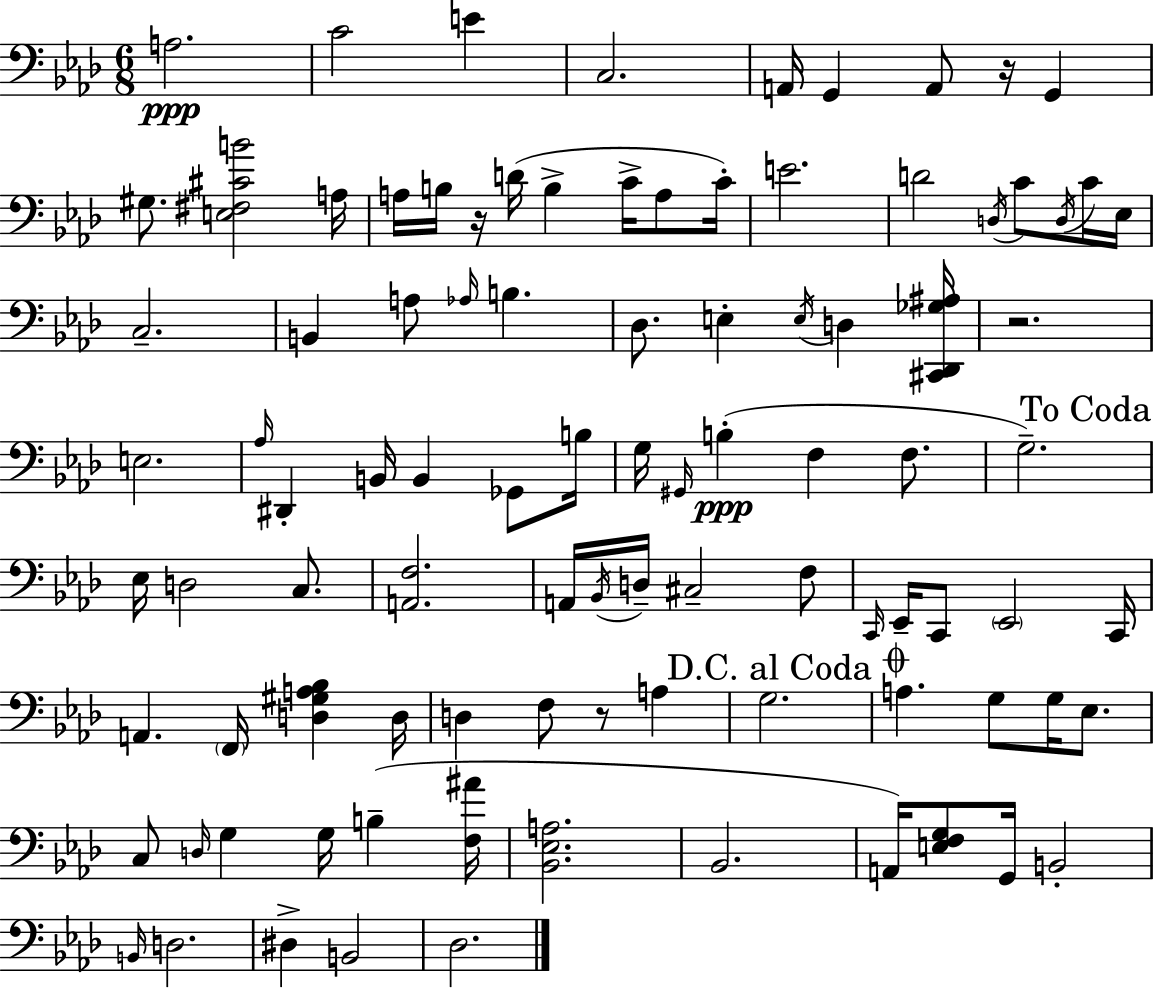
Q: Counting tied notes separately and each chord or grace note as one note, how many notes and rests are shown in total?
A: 95